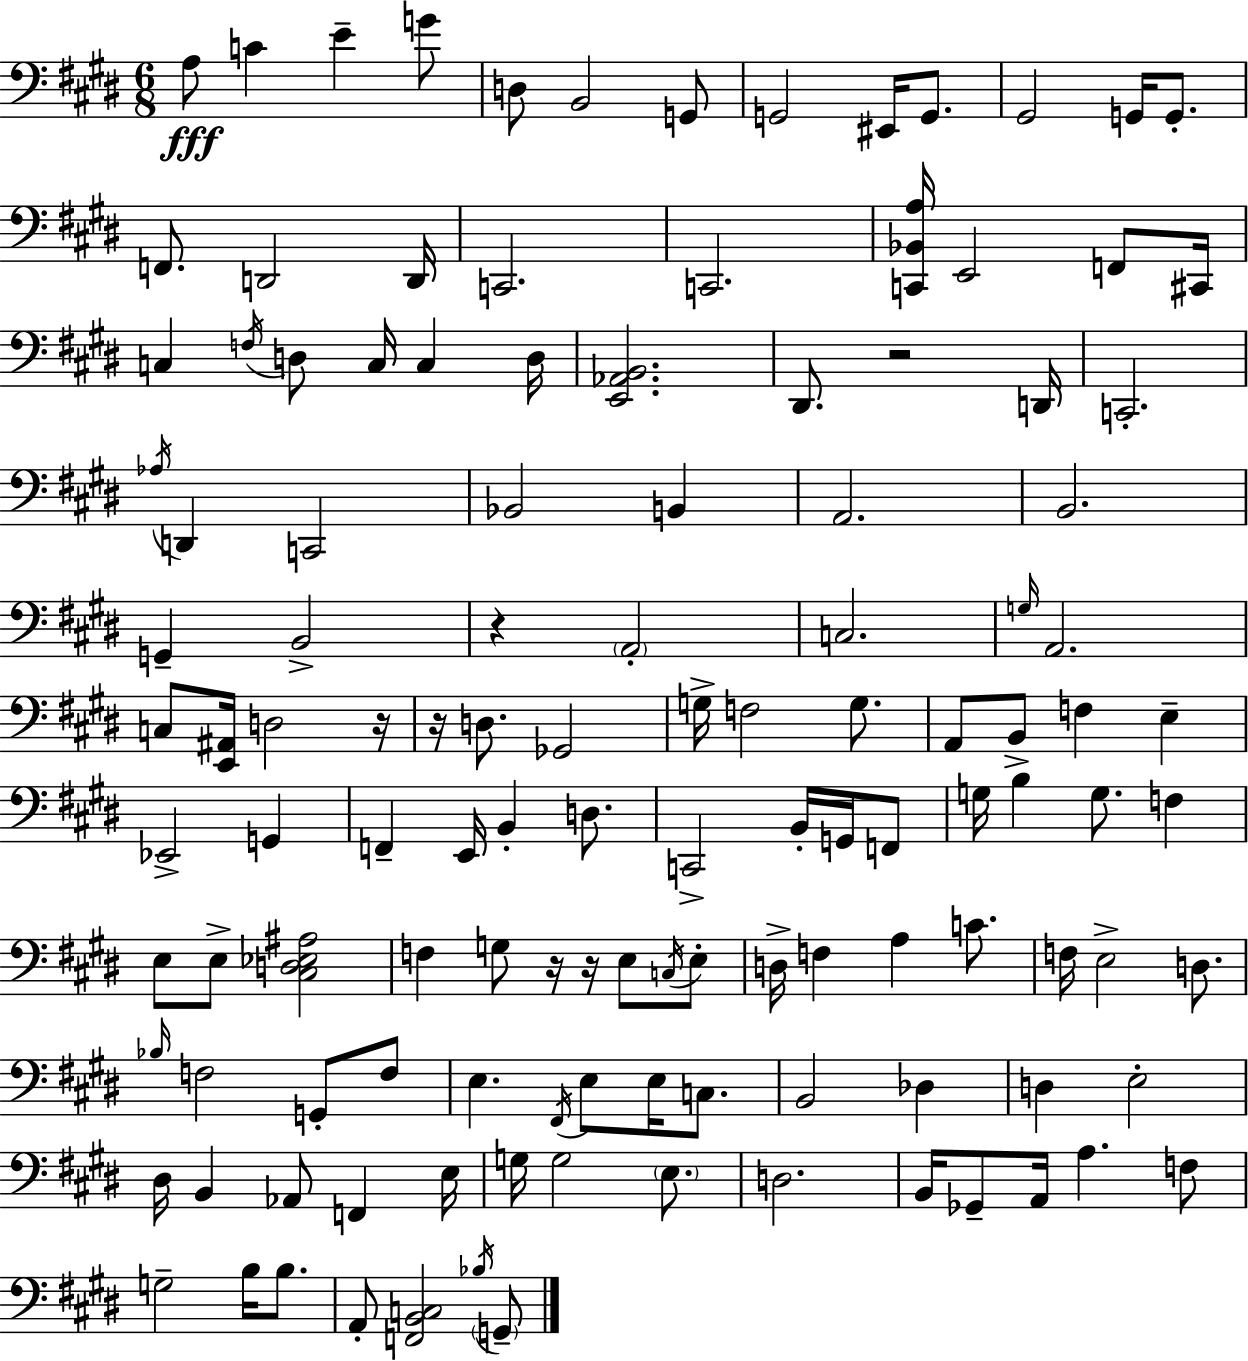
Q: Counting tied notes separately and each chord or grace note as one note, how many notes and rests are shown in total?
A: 126